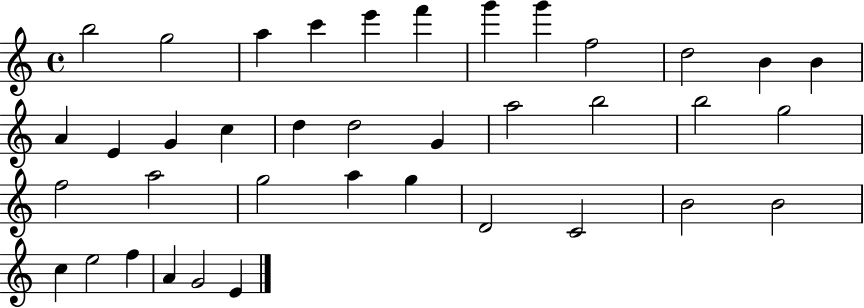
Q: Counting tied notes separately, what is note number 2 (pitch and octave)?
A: G5